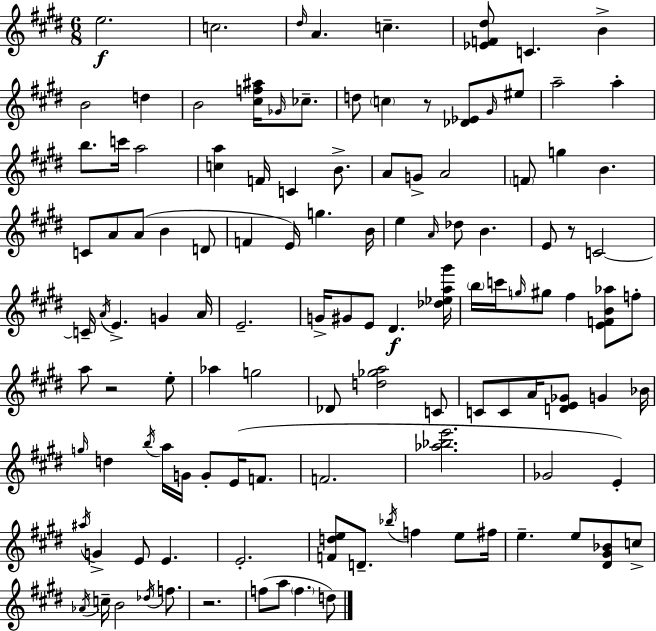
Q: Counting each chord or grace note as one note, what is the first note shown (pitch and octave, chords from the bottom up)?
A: E5